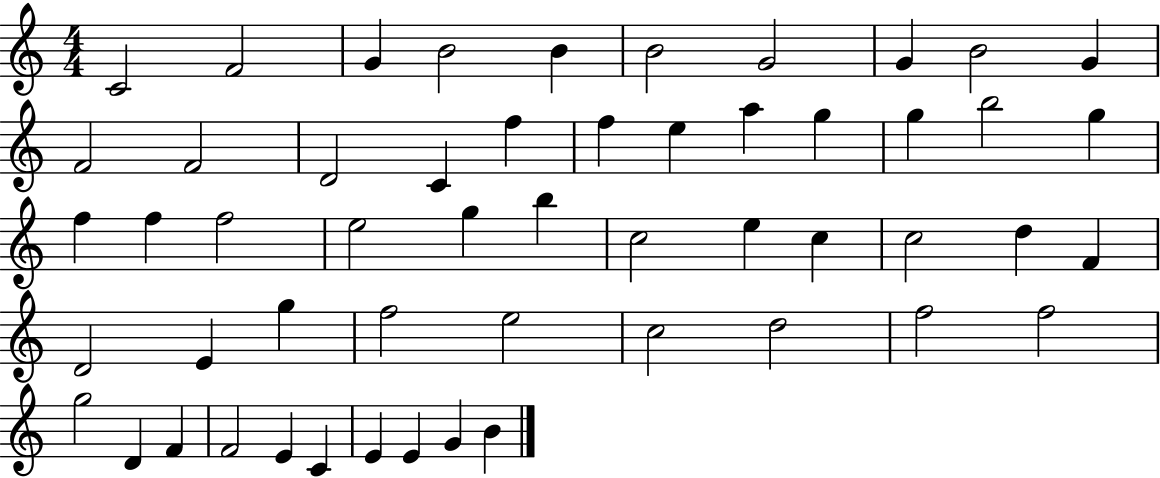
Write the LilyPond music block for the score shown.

{
  \clef treble
  \numericTimeSignature
  \time 4/4
  \key c \major
  c'2 f'2 | g'4 b'2 b'4 | b'2 g'2 | g'4 b'2 g'4 | \break f'2 f'2 | d'2 c'4 f''4 | f''4 e''4 a''4 g''4 | g''4 b''2 g''4 | \break f''4 f''4 f''2 | e''2 g''4 b''4 | c''2 e''4 c''4 | c''2 d''4 f'4 | \break d'2 e'4 g''4 | f''2 e''2 | c''2 d''2 | f''2 f''2 | \break g''2 d'4 f'4 | f'2 e'4 c'4 | e'4 e'4 g'4 b'4 | \bar "|."
}